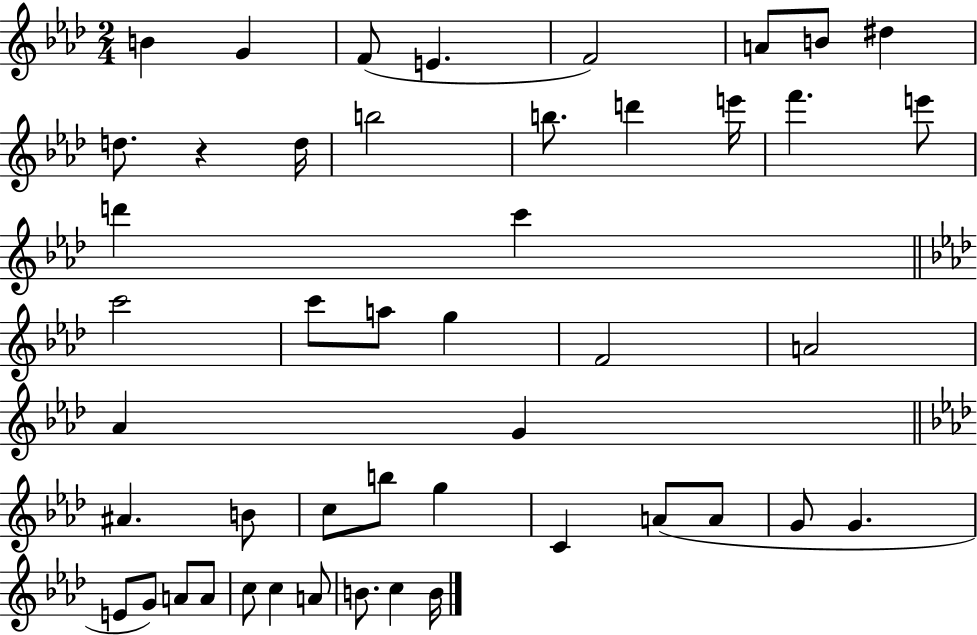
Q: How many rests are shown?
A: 1